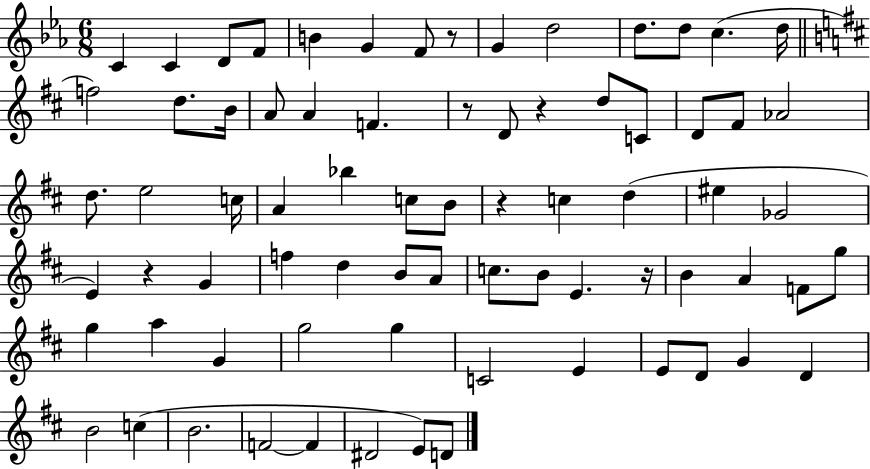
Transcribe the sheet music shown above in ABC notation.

X:1
T:
M:6/8
L:1/8
K:Eb
C2 C2 D F | =B2 G2 F z | G2 d4 | d3/2 d (c3 d/2 ||
K:Bm
=f4) d3/2 B/2 | A A2 =F3 | z D z2 d =C | D F _A4 |
d3/2 e4 =c/2 | A2 _b2 =c =B | z2 =c2 (d2 | ^e2 _G4 |
E2) z2 G2 | =f2 d2 B A | =c3/2 B E3 z/2 | B2 A2 =F g |
g2 a2 G2 | g4 g2 | =C4 E2 | E D G2 D2 |
B4 (=c2 | B6 | =F4- =F2 | ^D4 E) =D |]